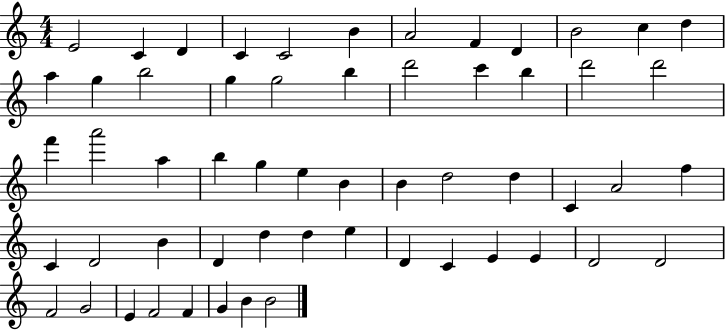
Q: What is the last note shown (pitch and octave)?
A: B4